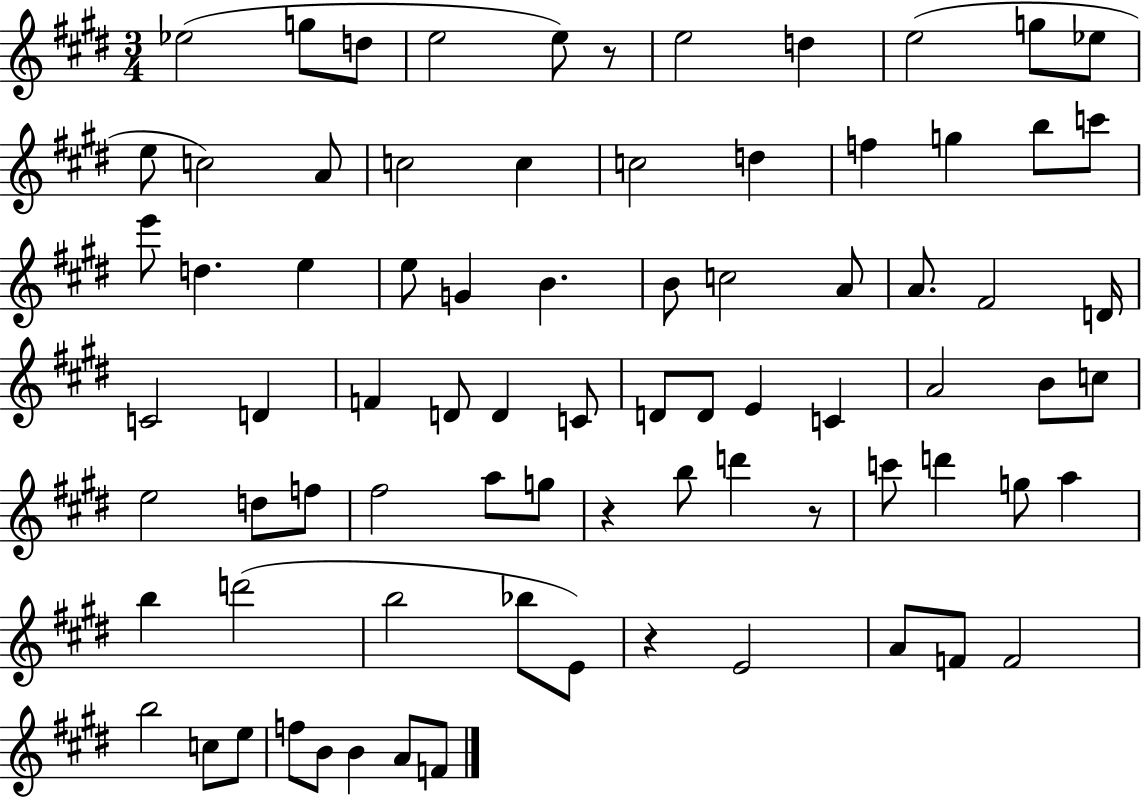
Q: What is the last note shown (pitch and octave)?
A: F4